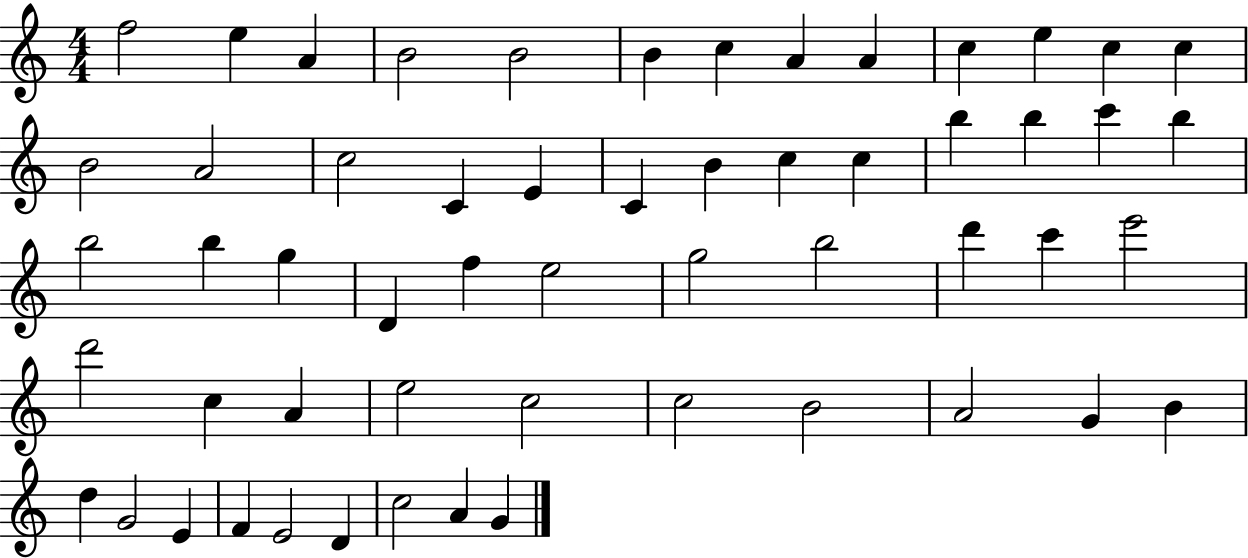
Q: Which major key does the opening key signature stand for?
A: C major